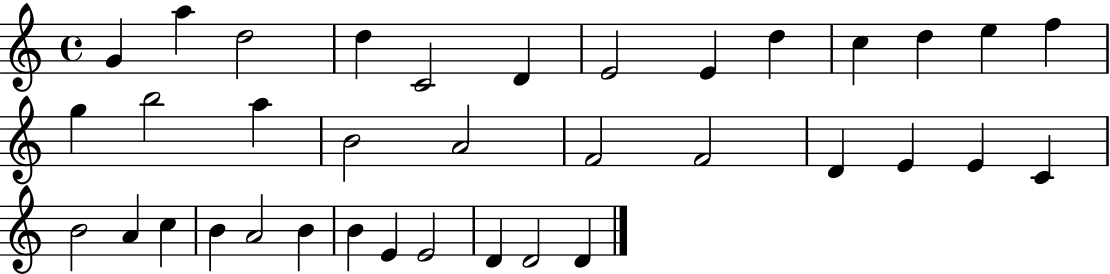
X:1
T:
M:C
L:1/8
K:C
G2 a2 d4 | d2 C4 D2 | E4 E2 d2 | c2 d2 e2 f2 |
g2 b4 a2 | B4 A4 | F4 F4 | D2 E2 E2 C2 |
B4 A2 c2 | B2 A4 B2 | B2 E2 E4 | D2 D4 D2 |]